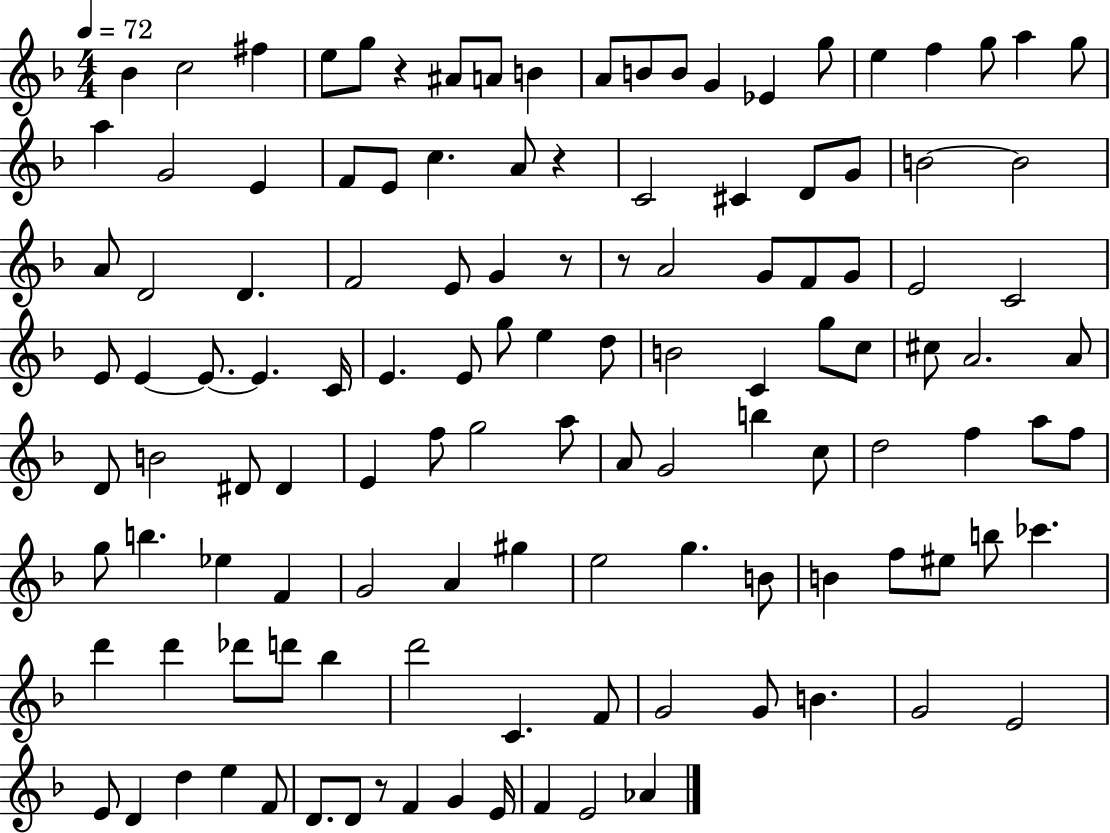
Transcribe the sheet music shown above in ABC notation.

X:1
T:
M:4/4
L:1/8
Q:1/4=72
K:F
B2 c4 ^f2 | e g z2 ^A =A =B2 | A =B =B G2 _E2 g | e2 f2 g a2 g |
a2 G4 E2 | F E c3 A z2 | C4 ^C2 D G | =B4- =B4 |
A D4 D3 | F4 E G2 z | z A4 G F G | E4 C4 |
E E2- E3/2- E3 C/2 | E3 E g e2 d | =B4 C2 g c | ^c A6 A |
D =B4 ^D ^D2 | E2 f g4 a | A G4 =b2 c | d4 f2 a f |
g =b3 _e2 F2 | G4 A2 ^g2 | e4 g3 =B | =B2 f ^e =b _c'3 |
d'2 d'2 _d' =d' b2 | d'4 C3 F | G4 G =B3 | G4 E4 |
E D2 d2 e2 F | D3/2 D z F2 G2 E/2 | F2 E4 _A2 |]